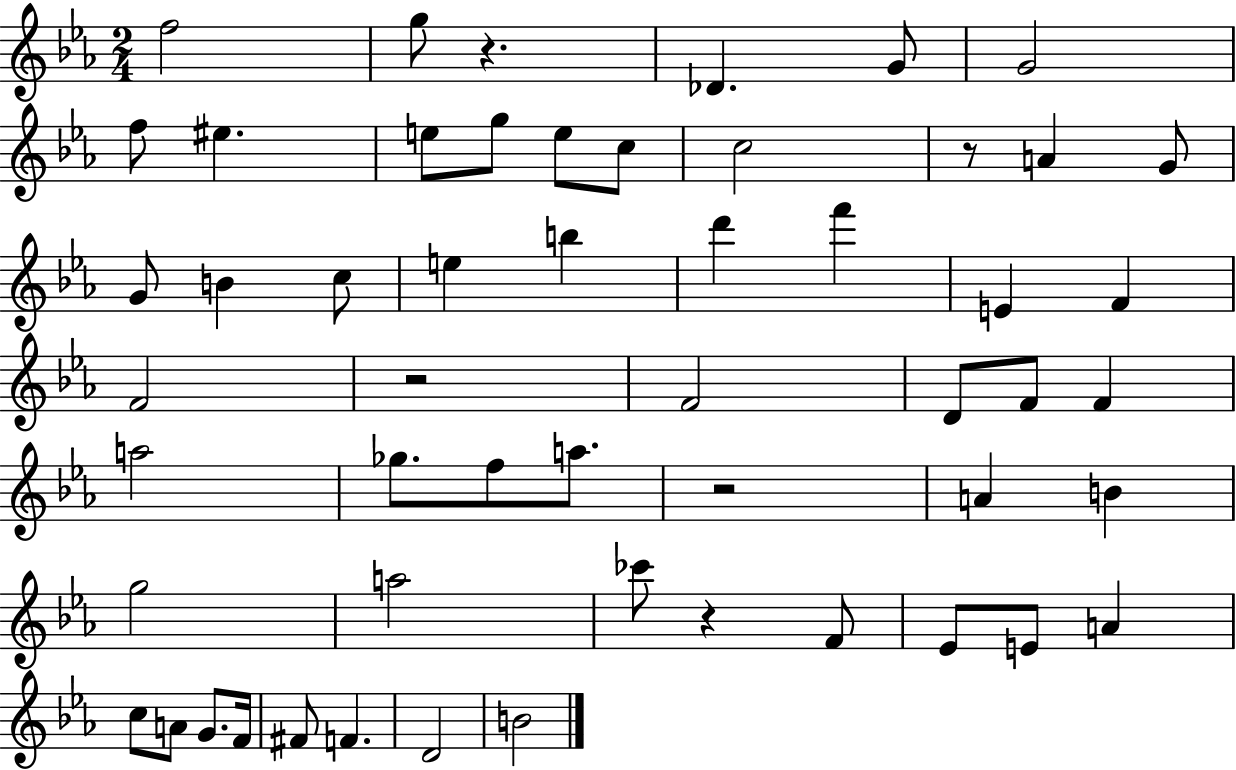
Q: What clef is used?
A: treble